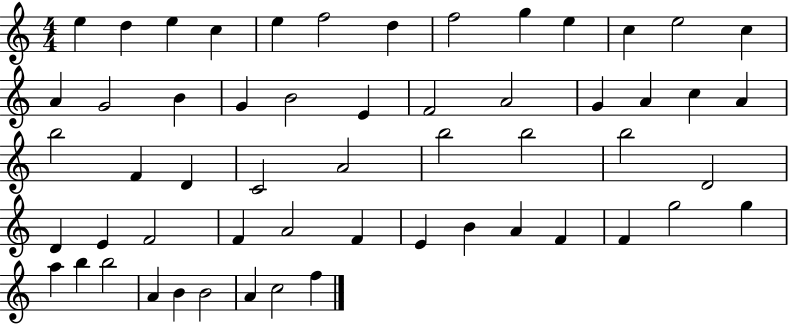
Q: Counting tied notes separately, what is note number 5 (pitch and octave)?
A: E5